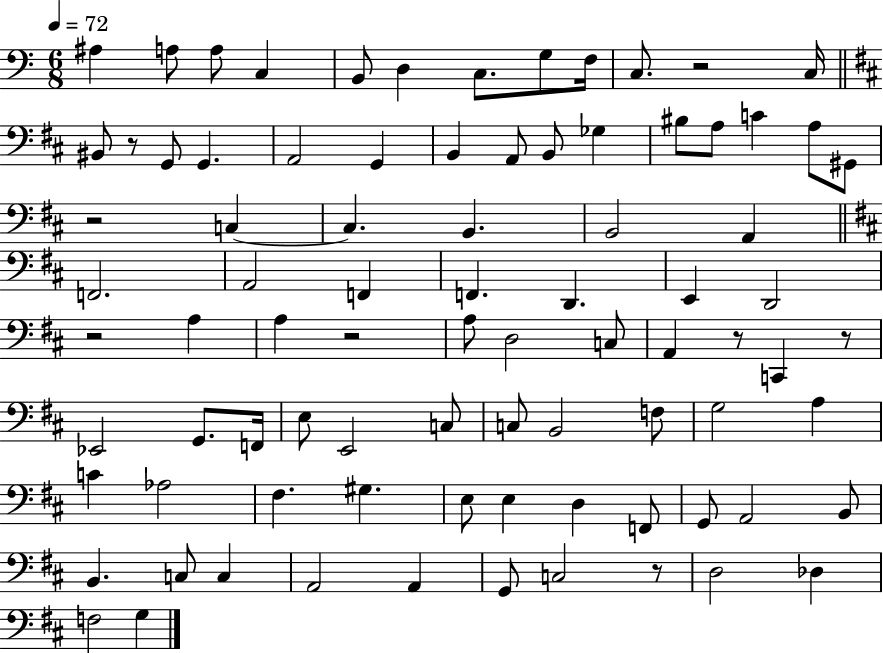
A#3/q A3/e A3/e C3/q B2/e D3/q C3/e. G3/e F3/s C3/e. R/h C3/s B#2/e R/e G2/e G2/q. A2/h G2/q B2/q A2/e B2/e Gb3/q B#3/e A3/e C4/q A3/e G#2/e R/h C3/q C3/q. B2/q. B2/h A2/q F2/h. A2/h F2/q F2/q. D2/q. E2/q D2/h R/h A3/q A3/q R/h A3/e D3/h C3/e A2/q R/e C2/q R/e Eb2/h G2/e. F2/s E3/e E2/h C3/e C3/e B2/h F3/e G3/h A3/q C4/q Ab3/h F#3/q. G#3/q. E3/e E3/q D3/q F2/e G2/e A2/h B2/e B2/q. C3/e C3/q A2/h A2/q G2/e C3/h R/e D3/h Db3/q F3/h G3/q